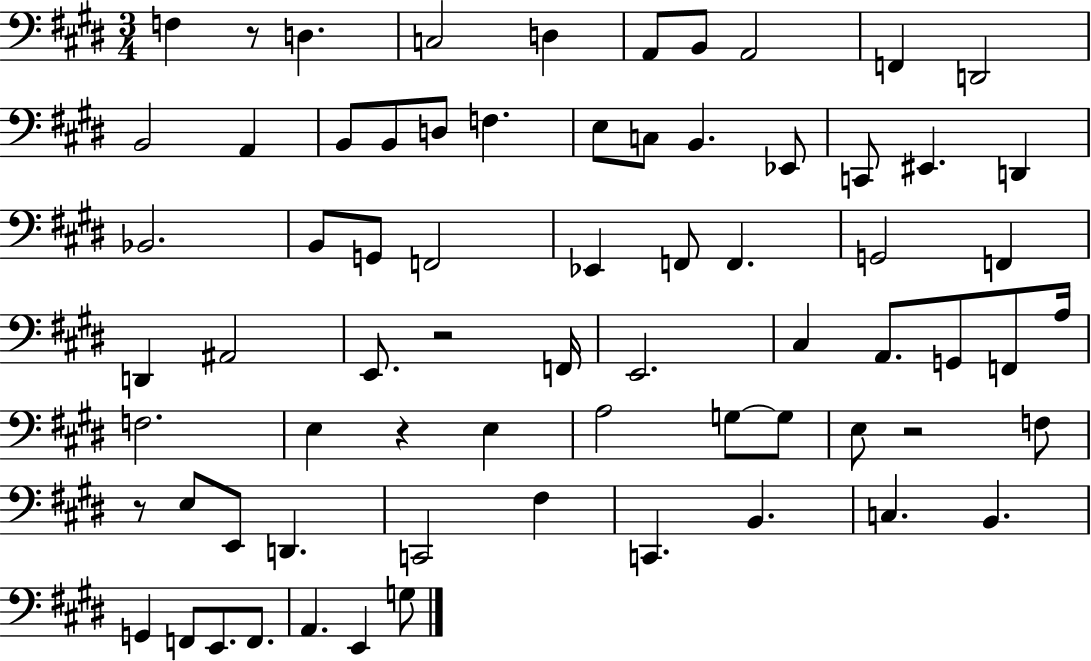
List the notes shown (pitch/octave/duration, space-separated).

F3/q R/e D3/q. C3/h D3/q A2/e B2/e A2/h F2/q D2/h B2/h A2/q B2/e B2/e D3/e F3/q. E3/e C3/e B2/q. Eb2/e C2/e E#2/q. D2/q Bb2/h. B2/e G2/e F2/h Eb2/q F2/e F2/q. G2/h F2/q D2/q A#2/h E2/e. R/h F2/s E2/h. C#3/q A2/e. G2/e F2/e A3/s F3/h. E3/q R/q E3/q A3/h G3/e G3/e E3/e R/h F3/e R/e E3/e E2/e D2/q. C2/h F#3/q C2/q. B2/q. C3/q. B2/q. G2/q F2/e E2/e. F2/e. A2/q. E2/q G3/e